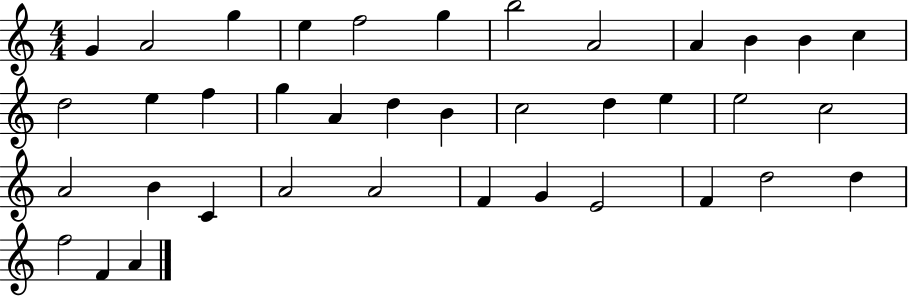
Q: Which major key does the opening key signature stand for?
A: C major